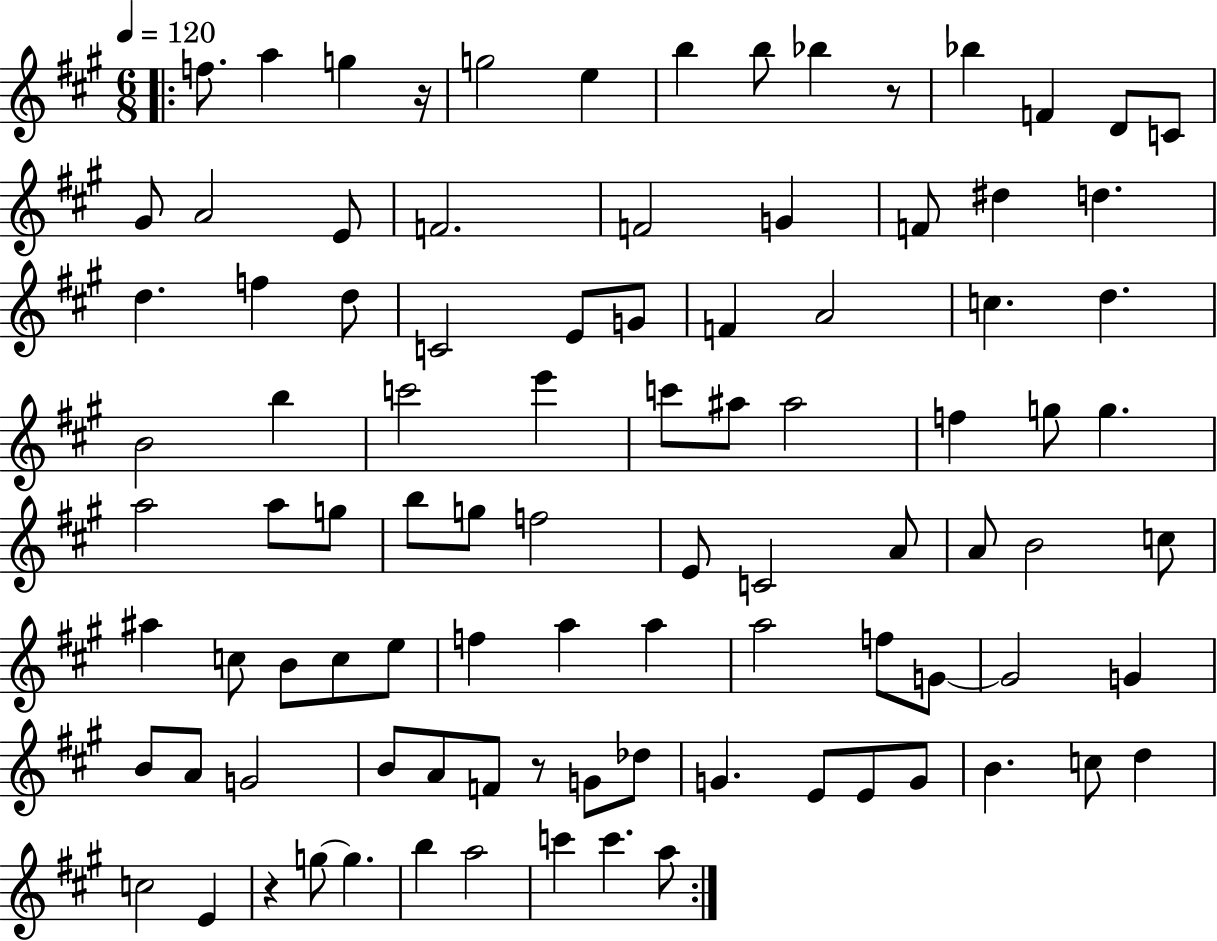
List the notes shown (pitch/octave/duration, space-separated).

F5/e. A5/q G5/q R/s G5/h E5/q B5/q B5/e Bb5/q R/e Bb5/q F4/q D4/e C4/e G#4/e A4/h E4/e F4/h. F4/h G4/q F4/e D#5/q D5/q. D5/q. F5/q D5/e C4/h E4/e G4/e F4/q A4/h C5/q. D5/q. B4/h B5/q C6/h E6/q C6/e A#5/e A#5/h F5/q G5/e G5/q. A5/h A5/e G5/e B5/e G5/e F5/h E4/e C4/h A4/e A4/e B4/h C5/e A#5/q C5/e B4/e C5/e E5/e F5/q A5/q A5/q A5/h F5/e G4/e G4/h G4/q B4/e A4/e G4/h B4/e A4/e F4/e R/e G4/e Db5/e G4/q. E4/e E4/e G4/e B4/q. C5/e D5/q C5/h E4/q R/q G5/e G5/q. B5/q A5/h C6/q C6/q. A5/e